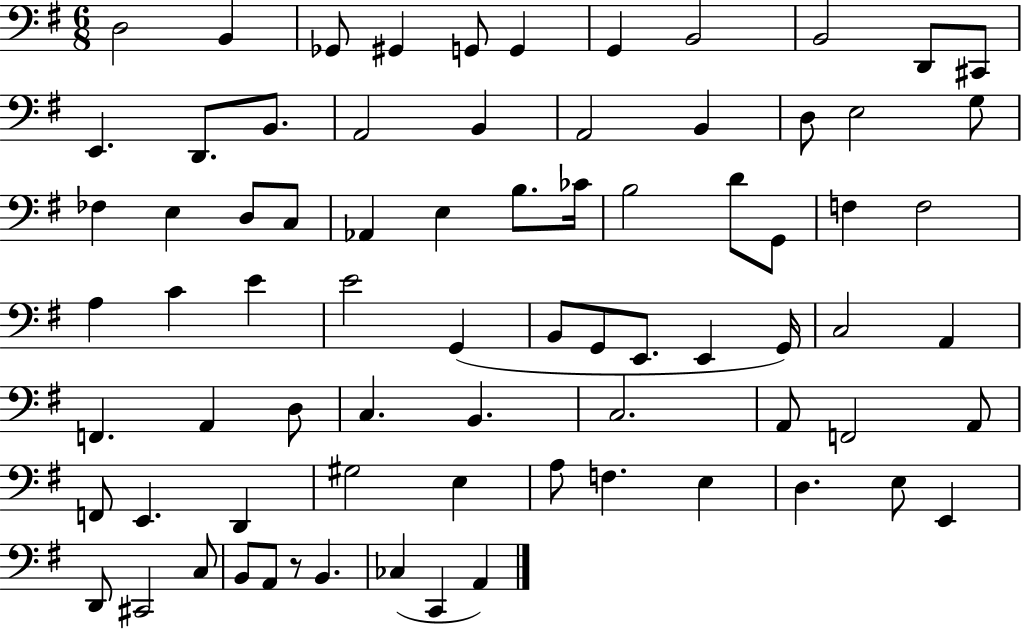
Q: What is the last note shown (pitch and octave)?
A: A2